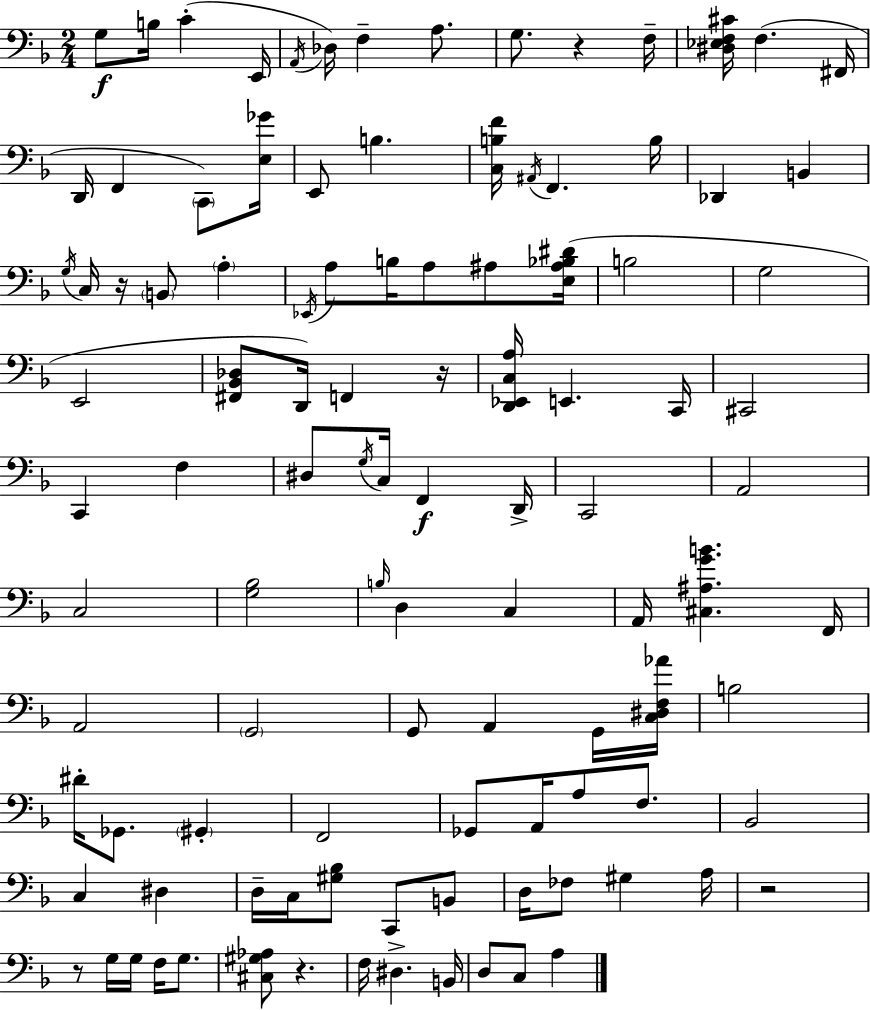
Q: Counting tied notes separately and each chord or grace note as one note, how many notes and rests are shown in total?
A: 106